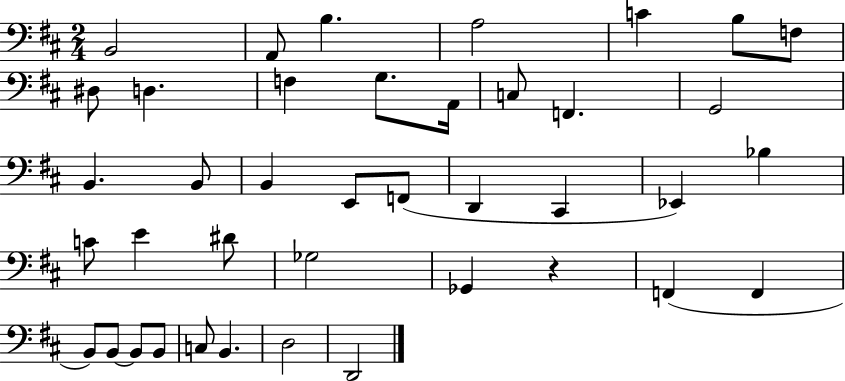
B2/h A2/e B3/q. A3/h C4/q B3/e F3/e D#3/e D3/q. F3/q G3/e. A2/s C3/e F2/q. G2/h B2/q. B2/e B2/q E2/e F2/e D2/q C#2/q Eb2/q Bb3/q C4/e E4/q D#4/e Gb3/h Gb2/q R/q F2/q F2/q B2/e B2/e B2/e B2/e C3/e B2/q. D3/h D2/h